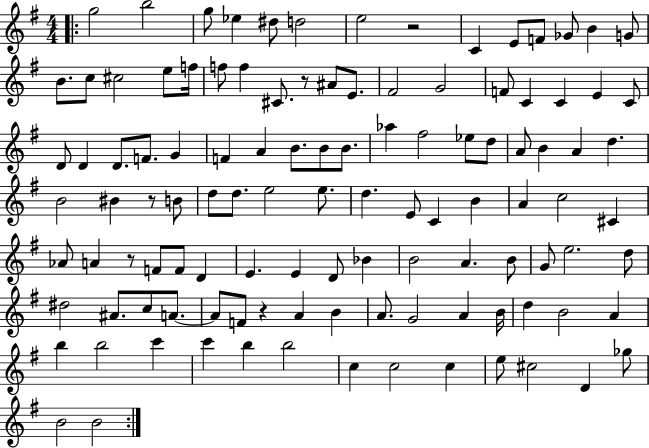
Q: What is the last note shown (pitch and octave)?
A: B4